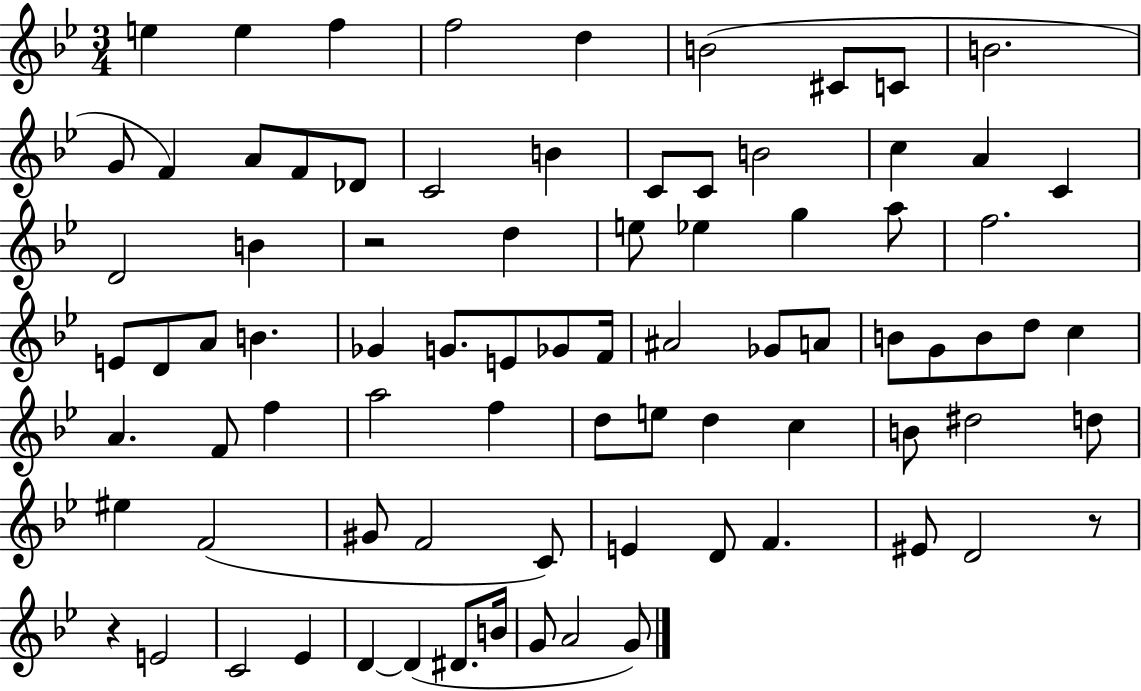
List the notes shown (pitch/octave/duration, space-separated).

E5/q E5/q F5/q F5/h D5/q B4/h C#4/e C4/e B4/h. G4/e F4/q A4/e F4/e Db4/e C4/h B4/q C4/e C4/e B4/h C5/q A4/q C4/q D4/h B4/q R/h D5/q E5/e Eb5/q G5/q A5/e F5/h. E4/e D4/e A4/e B4/q. Gb4/q G4/e. E4/e Gb4/e F4/s A#4/h Gb4/e A4/e B4/e G4/e B4/e D5/e C5/q A4/q. F4/e F5/q A5/h F5/q D5/e E5/e D5/q C5/q B4/e D#5/h D5/e E#5/q F4/h G#4/e F4/h C4/e E4/q D4/e F4/q. E#4/e D4/h R/e R/q E4/h C4/h Eb4/q D4/q D4/q D#4/e. B4/s G4/e A4/h G4/e